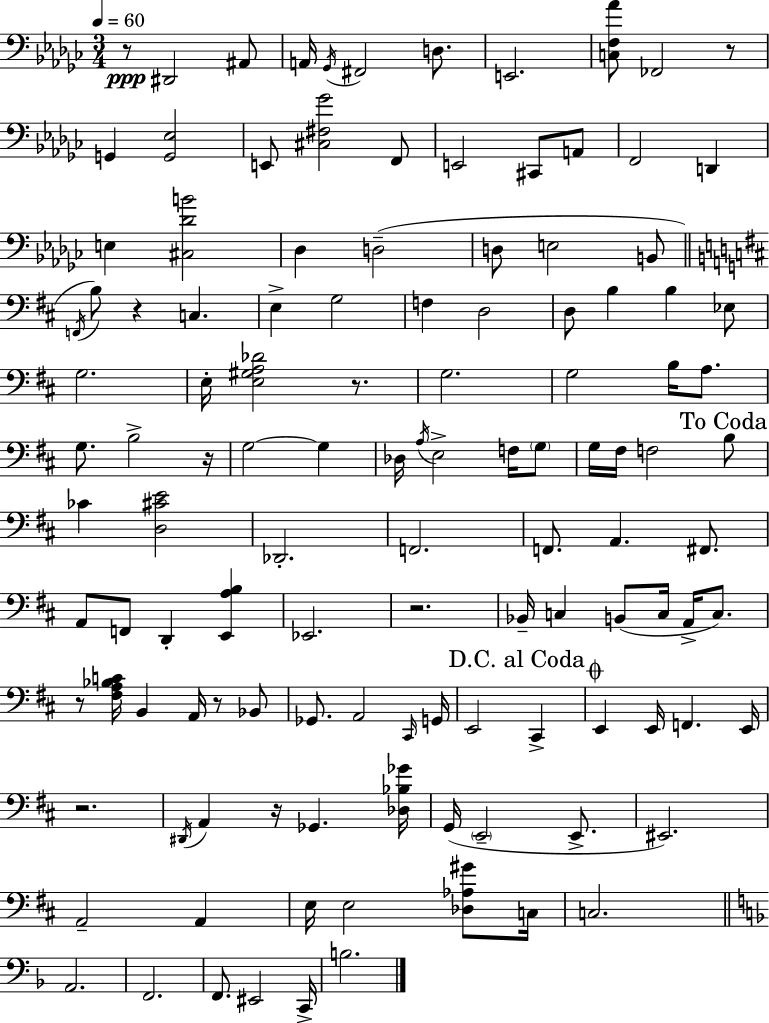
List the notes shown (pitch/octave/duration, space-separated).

R/e D#2/h A#2/e A2/s {Gb2/s} F#2/h D3/e. E2/h. [C3,F3,Ab4]/e Fb2/h R/e G2/q [G2,Eb3]/h E2/e [C#3,F#3,Gb4]/h F2/e E2/h C#2/e A2/e F2/h D2/q E3/q [C#3,Db4,B4]/h Db3/q D3/h D3/e E3/h B2/e {F2/s} B3/e R/q C3/q. E3/q G3/h F3/q D3/h D3/e B3/q B3/q Eb3/e G3/h. E3/s [E3,G#3,A3,Db4]/h R/e. G3/h. G3/h B3/s A3/e. G3/e. B3/h R/s G3/h G3/q Db3/s {A3/s} E3/h F3/s G3/e G3/s F#3/s F3/h B3/e Cb4/q [D3,C#4,E4]/h Db2/h. F2/h. F2/e. A2/q. F#2/e. A2/e F2/e D2/q [E2,A3,B3]/q Eb2/h. R/h. Bb2/s C3/q B2/e C3/s A2/s C3/e. R/e [F#3,A3,Bb3,C4]/s B2/q A2/s R/e Bb2/e Gb2/e. A2/h {C#2/s} G2/s E2/h C#2/q E2/q E2/s F2/q. E2/s R/h. {D#2/s} A2/q R/s Gb2/q. [Db3,Bb3,Gb4]/s G2/s E2/h E2/e. E#2/h. A2/h A2/q E3/s E3/h [Db3,Ab3,G#4]/e C3/s C3/h. A2/h. F2/h. F2/e. E#2/h C2/s B3/h.